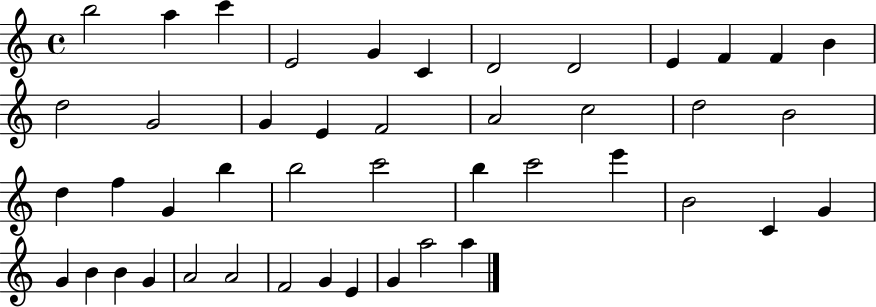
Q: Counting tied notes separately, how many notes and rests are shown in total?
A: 45